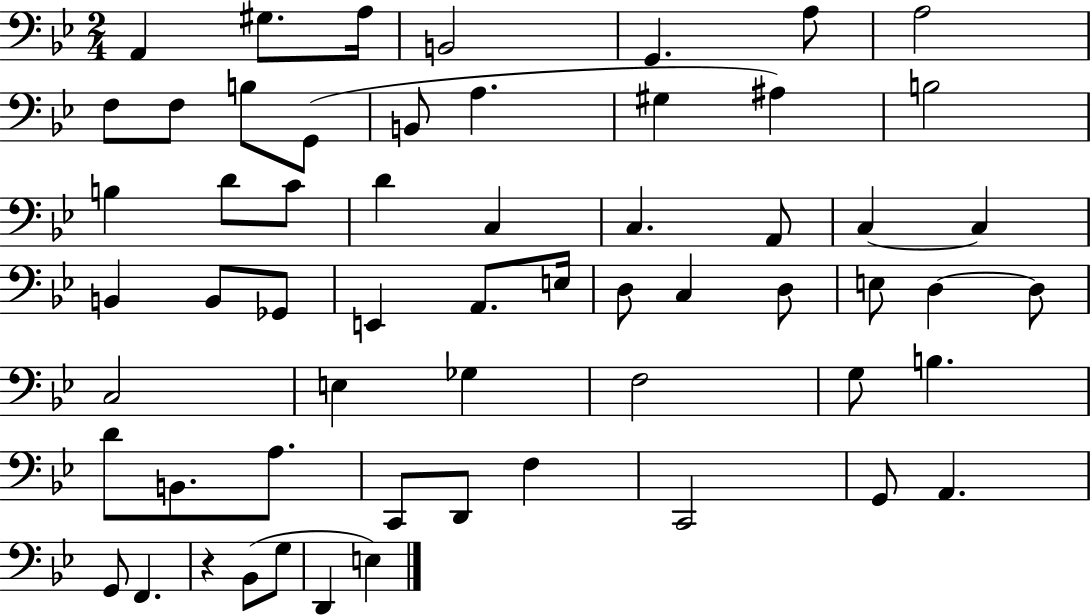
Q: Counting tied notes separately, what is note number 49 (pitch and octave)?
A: F3